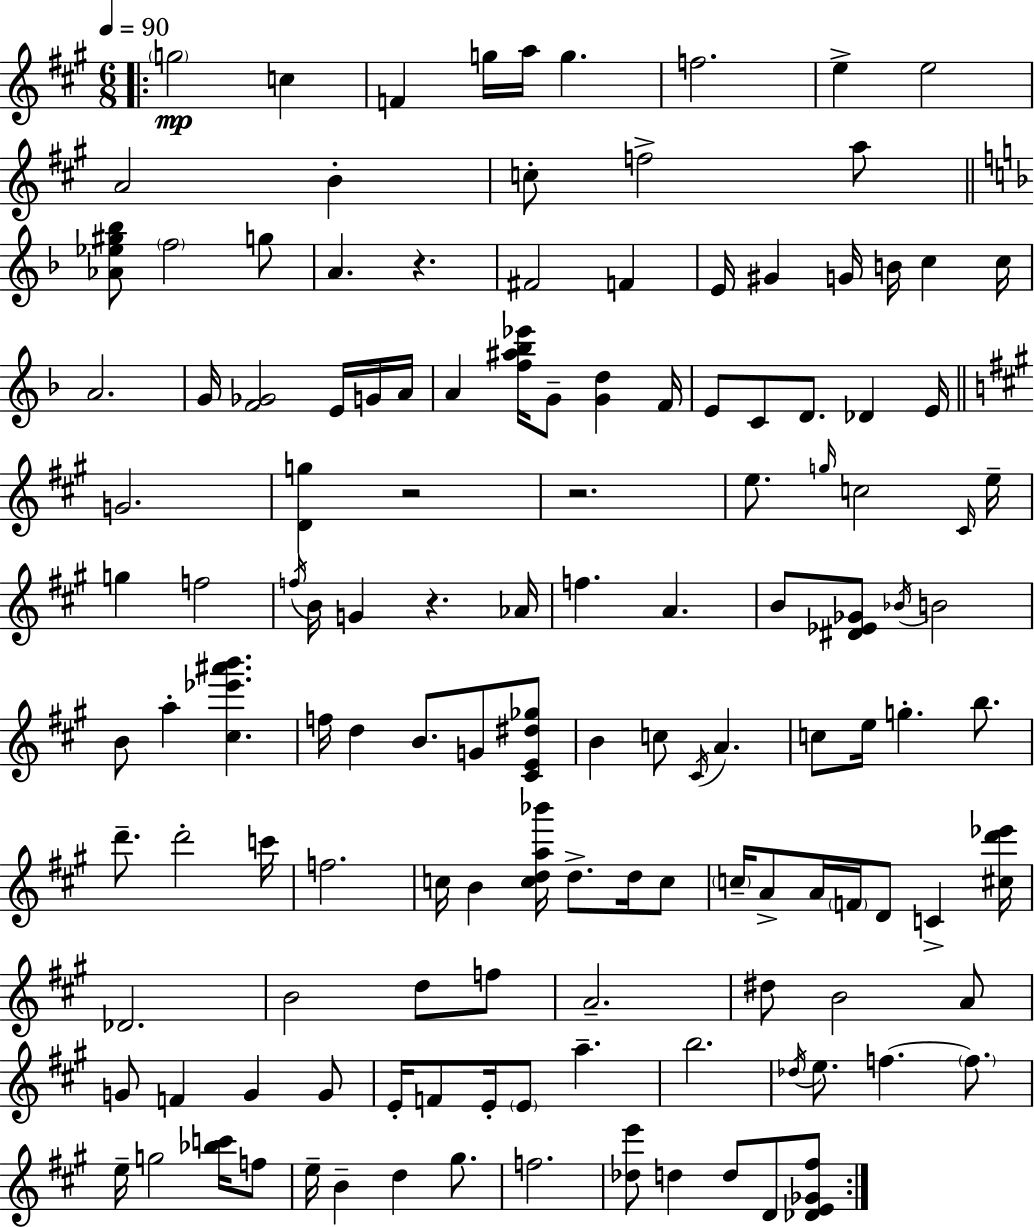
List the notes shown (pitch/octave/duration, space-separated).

G5/h C5/q F4/q G5/s A5/s G5/q. F5/h. E5/q E5/h A4/h B4/q C5/e F5/h A5/e [Ab4,Eb5,G#5,Bb5]/e F5/h G5/e A4/q. R/q. F#4/h F4/q E4/s G#4/q G4/s B4/s C5/q C5/s A4/h. G4/s [F4,Gb4]/h E4/s G4/s A4/s A4/q [F5,A#5,Bb5,Eb6]/s G4/e [G4,D5]/q F4/s E4/e C4/e D4/e. Db4/q E4/s G4/h. [D4,G5]/q R/h R/h. E5/e. {G5/s} C5/h {C#4/s} E5/s G5/q F5/h {F5/s} B4/s G4/q R/q. Ab4/s F5/q. A4/q. B4/e [D#4,Eb4,Gb4]/e {Bb4/s} B4/h B4/e A5/q [C#5,Eb6,A#6,B6]/q. F5/s D5/q B4/e. G4/e [C#4,E4,D#5,Gb5]/e B4/q C5/e {C#4/s} A4/q. C5/e E5/s G5/q. B5/e. D6/e. D6/h C6/s F5/h. C5/s B4/q [C5,D5,A5,Bb6]/s D5/e. D5/s C5/e C5/s A4/e A4/s F4/s D4/e C4/q [C#5,D6,Eb6]/s Db4/h. B4/h D5/e F5/e A4/h. D#5/e B4/h A4/e G4/e F4/q G4/q G4/e E4/s F4/e E4/s E4/e A5/q. B5/h. {Db5/s} E5/e. F5/q. F5/e. E5/s G5/h [Bb5,C6]/s F5/e E5/s B4/q D5/q G#5/e. F5/h. [Db5,E6]/e D5/q D5/e D4/e [Db4,E4,Gb4,F#5]/e